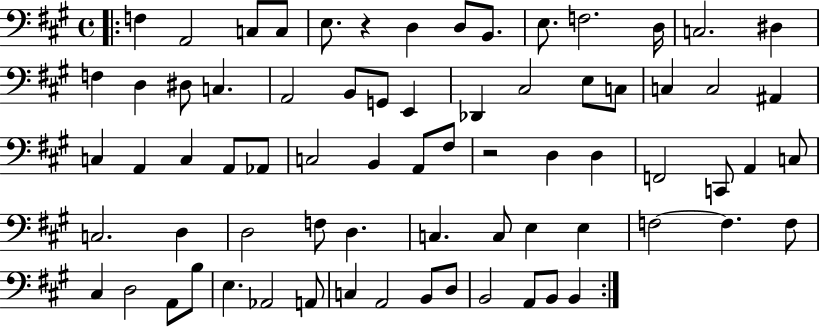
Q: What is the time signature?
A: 4/4